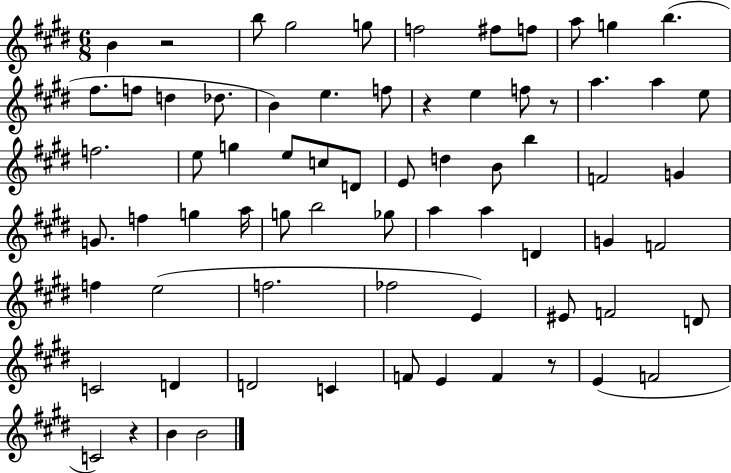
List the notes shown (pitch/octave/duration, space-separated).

B4/q R/h B5/e G#5/h G5/e F5/h F#5/e F5/e A5/e G5/q B5/q. F#5/e. F5/e D5/q Db5/e. B4/q E5/q. F5/e R/q E5/q F5/e R/e A5/q. A5/q E5/e F5/h. E5/e G5/q E5/e C5/e D4/e E4/e D5/q B4/e B5/q F4/h G4/q G4/e. F5/q G5/q A5/s G5/e B5/h Gb5/e A5/q A5/q D4/q G4/q F4/h F5/q E5/h F5/h. Fb5/h E4/q E#4/e F4/h D4/e C4/h D4/q D4/h C4/q F4/e E4/q F4/q R/e E4/q F4/h C4/h R/q B4/q B4/h